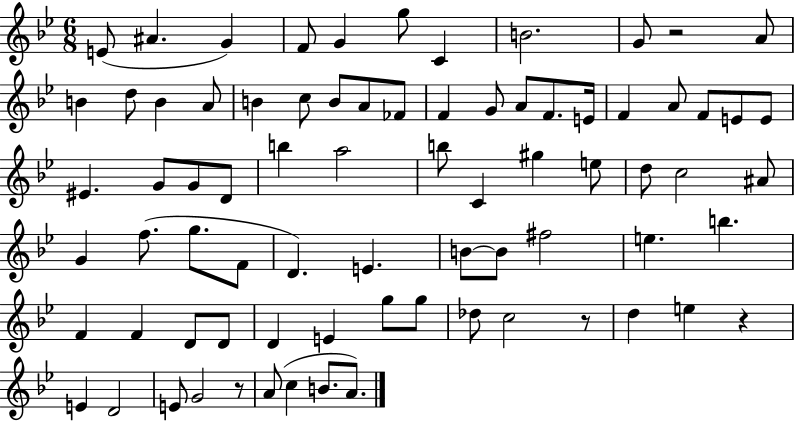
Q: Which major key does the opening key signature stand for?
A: Bb major